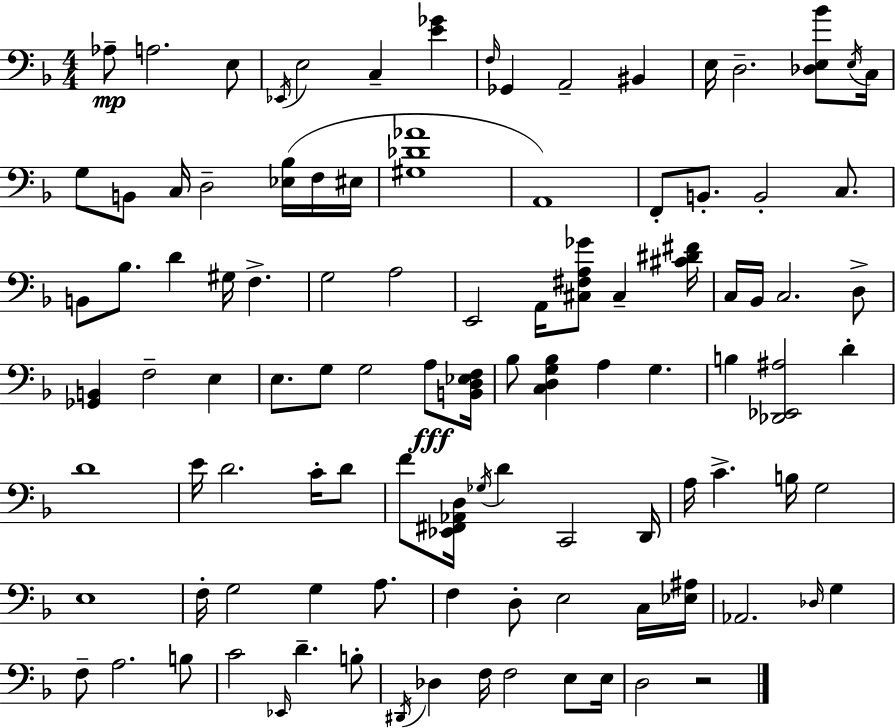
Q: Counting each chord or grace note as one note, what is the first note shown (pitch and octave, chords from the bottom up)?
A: Ab3